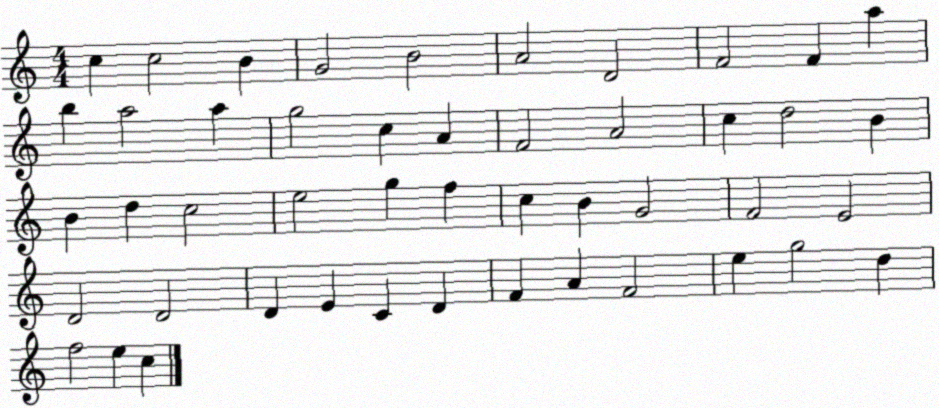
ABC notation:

X:1
T:
M:4/4
L:1/8
K:C
c2 c4 B2 | G4 B4 | A4 D4 | F4 F2 a2 |
b2 a4 a2 | g4 c2 A2 | F4 A4 | c2 d4 B2 |
B2 d2 c4 | e4 g2 f2 | c2 B2 G4 | F4 E4 |
D4 D4 | D2 E2 C2 D2 | F2 A2 F4 | e2 g4 d2 |
f4 e2 c2 |]